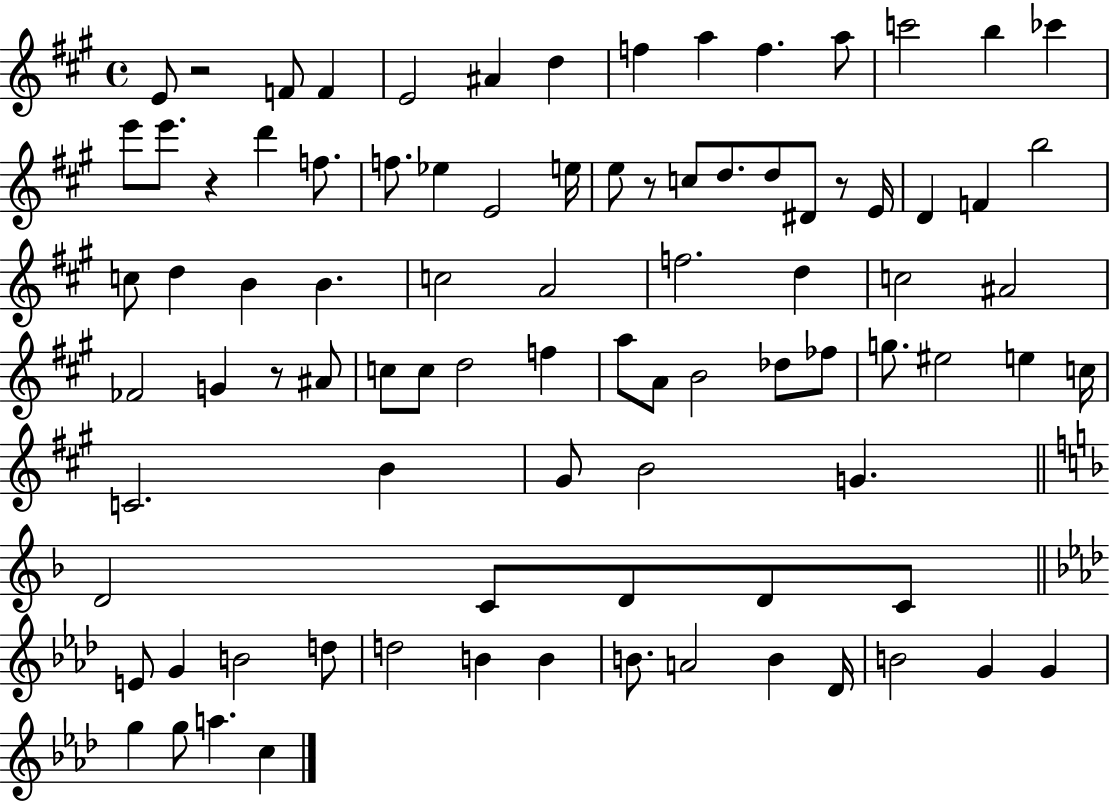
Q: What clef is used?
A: treble